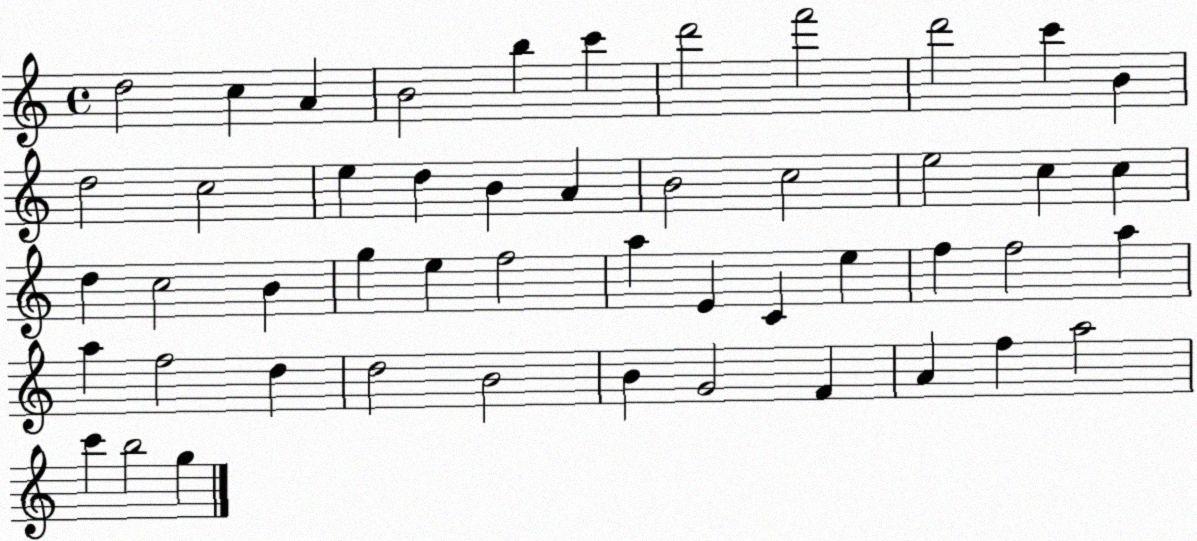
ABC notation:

X:1
T:
M:C
L:1/8
K:C
d4 c2 A2 | B4 b2 c'2 | d'4 f'4 | d'4 c'2 B2 |
d4 c4 | e2 d2 B2 A2 | B4 c4 | e4 c2 c2 |
d2 c4 B2 | g2 e2 f4 | a2 E2 C2 e2 | f2 f4 a2 |
a2 f4 d2 | d4 B4 | B2 G4 F2 | A2 f2 a4 |
c'2 b4 g2 |]